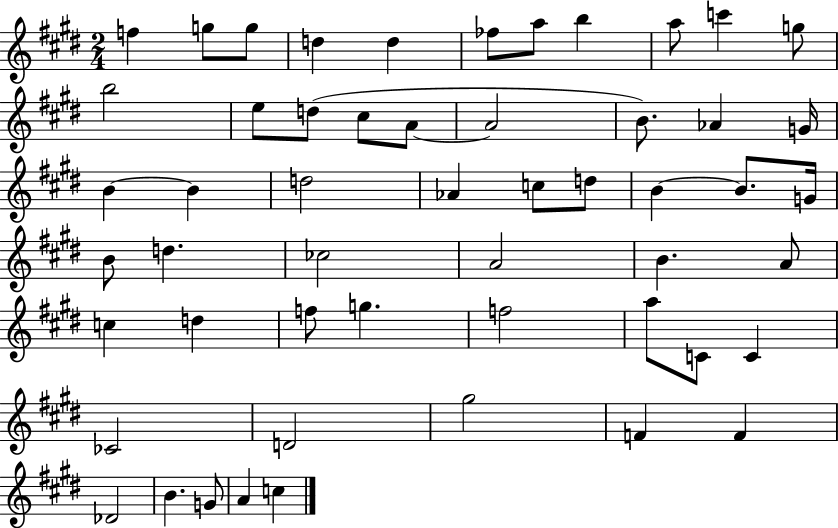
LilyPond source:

{
  \clef treble
  \numericTimeSignature
  \time 2/4
  \key e \major
  f''4 g''8 g''8 | d''4 d''4 | fes''8 a''8 b''4 | a''8 c'''4 g''8 | \break b''2 | e''8 d''8( cis''8 a'8~ | a'2 | b'8.) aes'4 g'16 | \break b'4~ b'4 | d''2 | aes'4 c''8 d''8 | b'4~ b'8. g'16 | \break b'8 d''4. | ces''2 | a'2 | b'4. a'8 | \break c''4 d''4 | f''8 g''4. | f''2 | a''8 c'8 c'4 | \break ces'2 | d'2 | gis''2 | f'4 f'4 | \break des'2 | b'4. g'8 | a'4 c''4 | \bar "|."
}